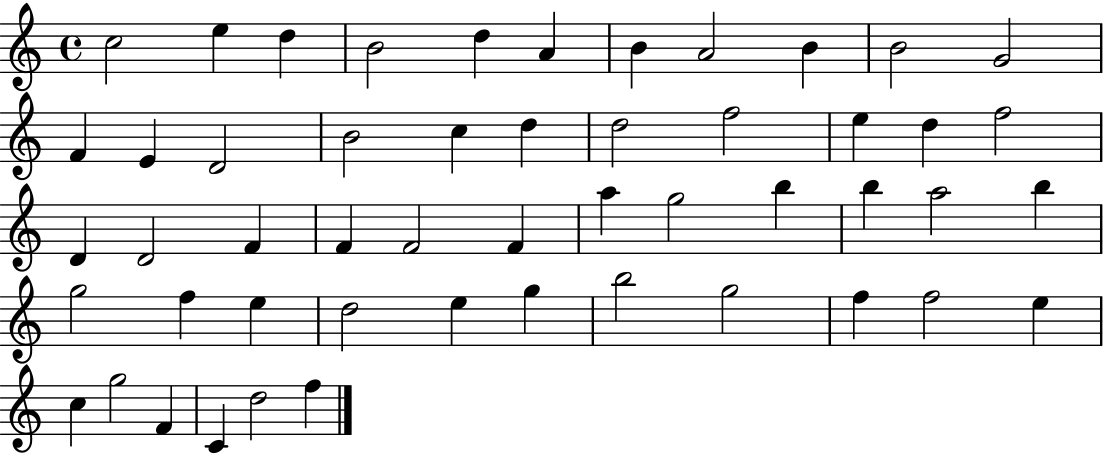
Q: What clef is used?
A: treble